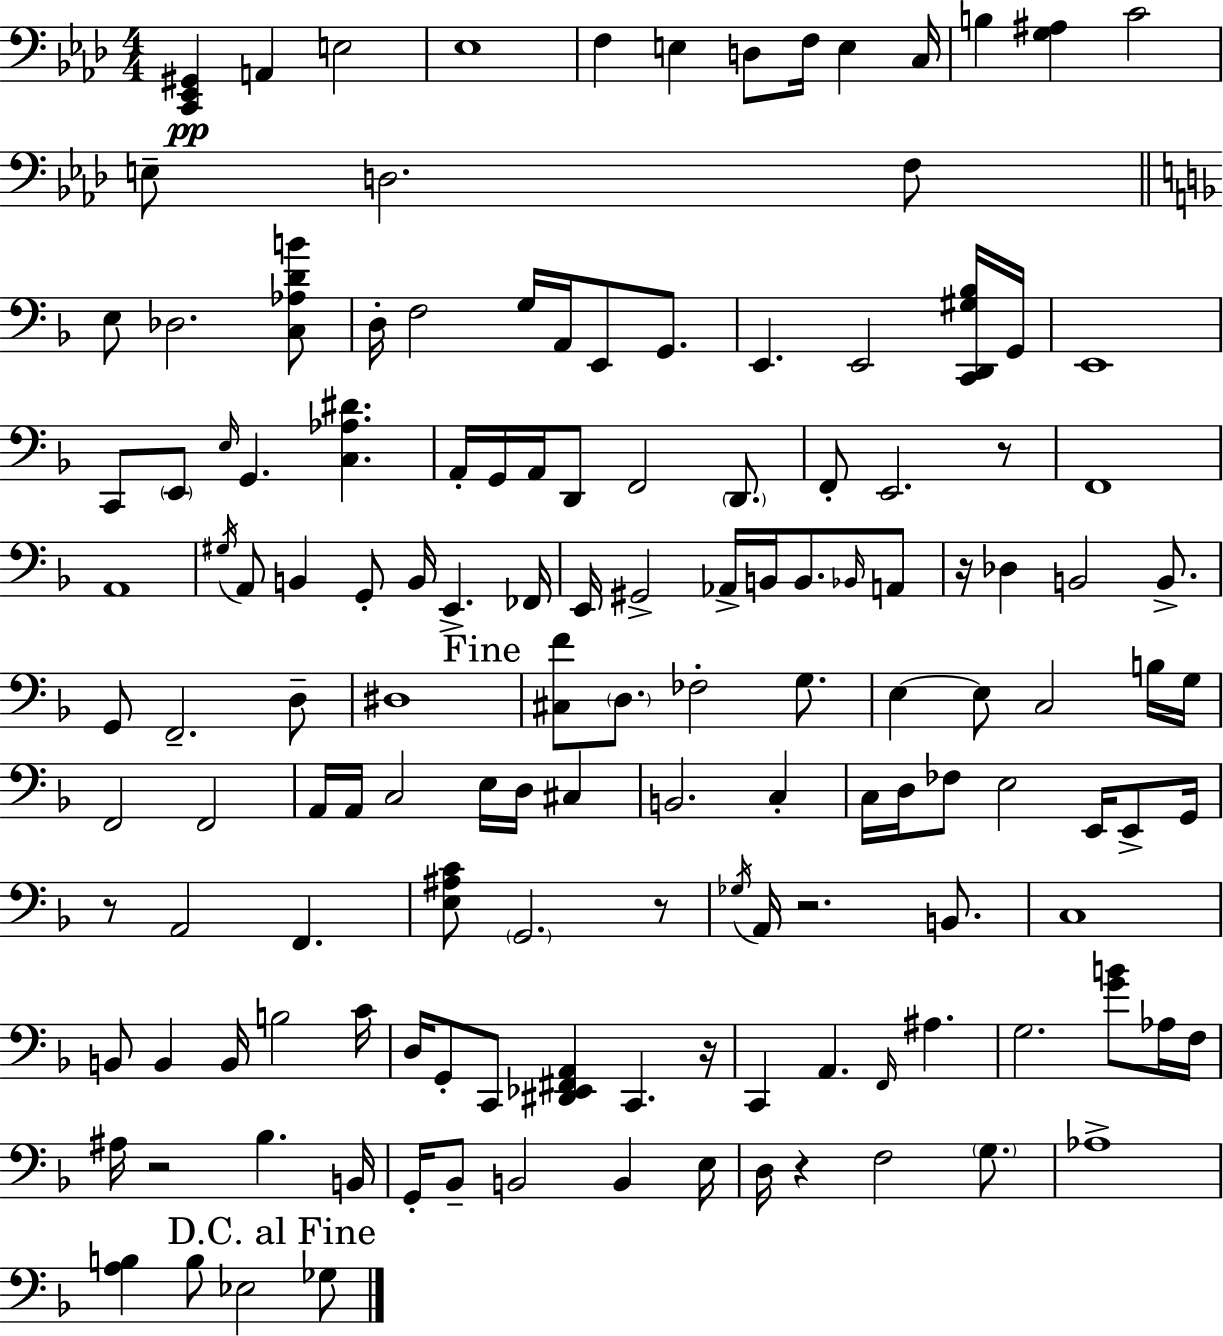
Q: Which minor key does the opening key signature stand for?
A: F minor